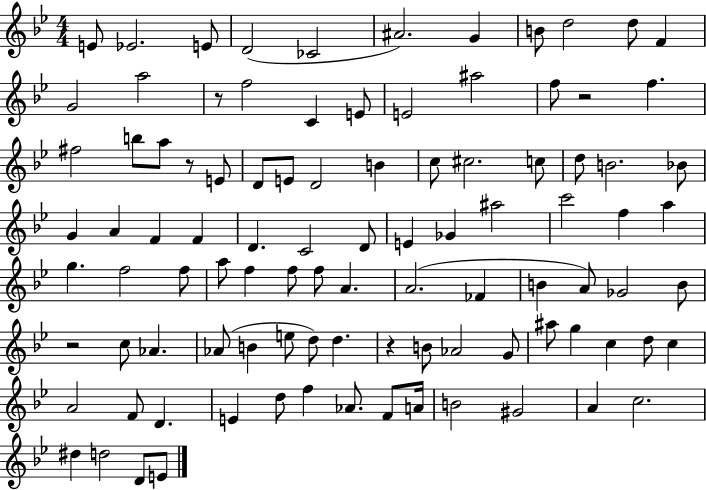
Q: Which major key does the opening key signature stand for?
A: Bb major